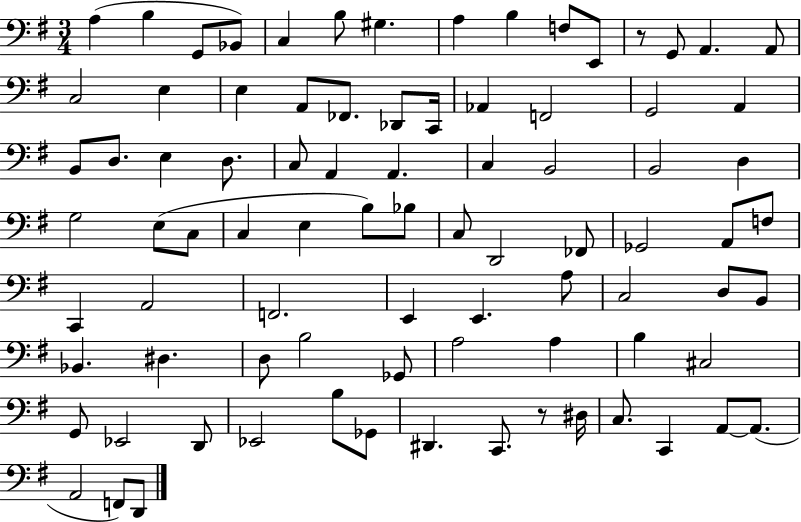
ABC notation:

X:1
T:
M:3/4
L:1/8
K:G clef=bass
(A,2 B,2 G,, _B,,) | C,2 B, ^G,3 | A,2 B,2 =F, E,, | z G,, A,,3 A,, |
C,4 E,2 | E,2 A,, _F,,3/2 _D,, C,,/2 | _A,,2 =F,,4 | G,,4 A,,2 |
B,, D,3/2 E,2 D,3/2 | C, A,,2 A,,3 | C,2 B,,4 | B,,4 D,2 |
G,4 (E, C, | C,2 E,2 B,) _B, | C, D,,4 _F,, | _G,,4 A,, =F, |
C,,2 A,,4 | =F,,6 | E,,2 E,,3 A, | C,4 D, B,, |
_B,,3 ^D,3 | D, B,4 _G,, | A,4 A,2 | B,2 ^C,4 |
G,, _E,,4 D,, | _E,,4 B, _G,, | ^D,,3 C,,3/2 z ^D,/2 | C,3/2 C,,2 A,,- (A,,3/2 |
A,,4 =F,,) D,, |]